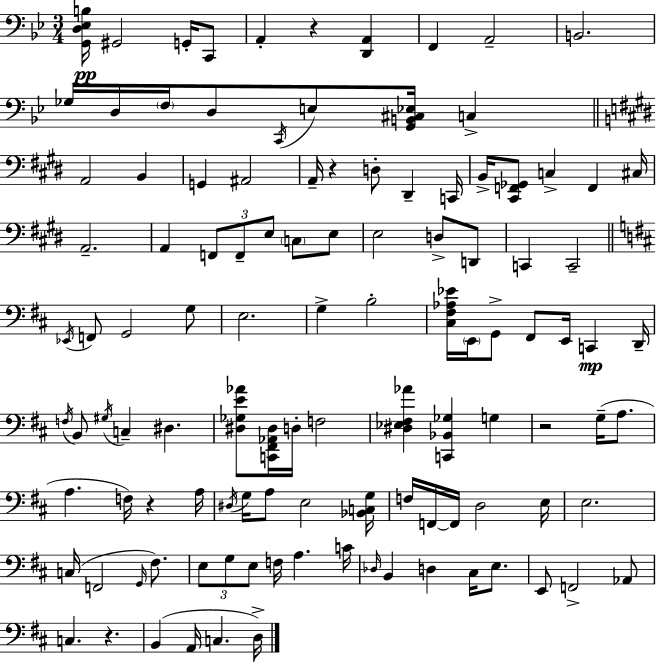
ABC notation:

X:1
T:
M:3/4
L:1/8
K:Gm clef=bass
!pp![G,,D,E,=B,]/2 ^G,,4 .=G,,/2 C,, | .A,,2 z2 [D,,A,,]2 | F,,2 !tenuto!A,,4 | =B,,6 |
_G,/2 D,/2 F,/2 D, {/C,,/2} =E, [=G,,=B,,^C,_E,]/2 !accent!=C,2 ||
K:E clef=bass
A,,4 B,,2 | =G,,2 ^A,,4 | !tenuto!A,,/2 z2 .=D, !tenuto!^D,,2 =C,,/2 | !accent!B,,/2 [C,,=F,,_G,,] !accent!=C,2 =F,,2 ^C,/2 |
!tenuto!A,,6 | A,,2 (3=F,, !tenuto!=F,, E, =C, E, | E,4 !accent!=D, =D,, | =C,,2 !tenuto!=C,,4 ||
K:D clef=bass
{/_E,,/2} =F,, G,,4 G, | E,6 | !accent!G,2 .B,4 | [C,F,_A,_E]/2 =E,,/2 !accent!G,, F,, =E,,/2 !mp!=C,,2 !tenuto!D,,/2 |
{/=F,/2} B,, {/^G,/2} !tenuto!=C,2 ^D,3 | [^D,_G,E_A] [=C,,F,,_A,,^D,]/2 .=D,/2 =F,4 | [^D,_E,F,_A]2 [=C,,_B,,_G,]2 =G,2 | z4 (!tenuto!G,/2 A,3/2 |
A,3 =F,/2) z2 A,/2 | {/^D,/2} G,/2 A, E,4 [_B,,=C,G,]/2 | =F,/2 =F,,/2- =F,,/2 D,4 E,/2 | E,6 |
(=C,/2 =F,,4 {G,,/2} ^F,3/2) | (3E, G, E, =F,/2 A,3 =C/2 | {_D,/2} B,,2 =D,2 C,/2 E,3/2 | E,, !accent!=F,,4 _A,, |
=C,3 z3 | (B,,2 A,,/2 =C,3 !accent!D,/2) |]